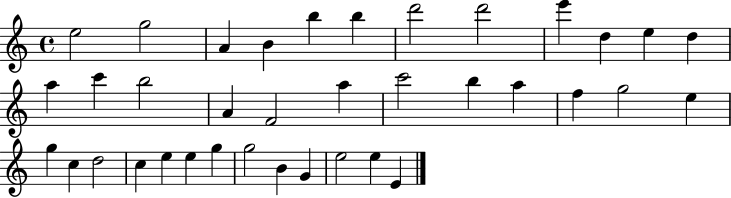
X:1
T:
M:C
L:1/8
K:C
e4 g4 | A2 B2 b2 b2 | d'4 d'4 | e'2 d2 e2 d2 |
a2 c'2 b4 | A2 F4 a2 | c'4 b2 a2 | f2 g4 e2 |
g2 c2 d4 | c2 e2 e2 g2 | g4 B2 G2 | e4 e2 E2 |]